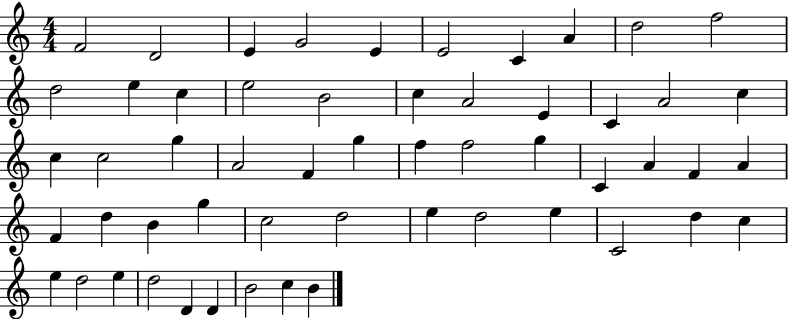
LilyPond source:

{
  \clef treble
  \numericTimeSignature
  \time 4/4
  \key c \major
  f'2 d'2 | e'4 g'2 e'4 | e'2 c'4 a'4 | d''2 f''2 | \break d''2 e''4 c''4 | e''2 b'2 | c''4 a'2 e'4 | c'4 a'2 c''4 | \break c''4 c''2 g''4 | a'2 f'4 g''4 | f''4 f''2 g''4 | c'4 a'4 f'4 a'4 | \break f'4 d''4 b'4 g''4 | c''2 d''2 | e''4 d''2 e''4 | c'2 d''4 c''4 | \break e''4 d''2 e''4 | d''2 d'4 d'4 | b'2 c''4 b'4 | \bar "|."
}